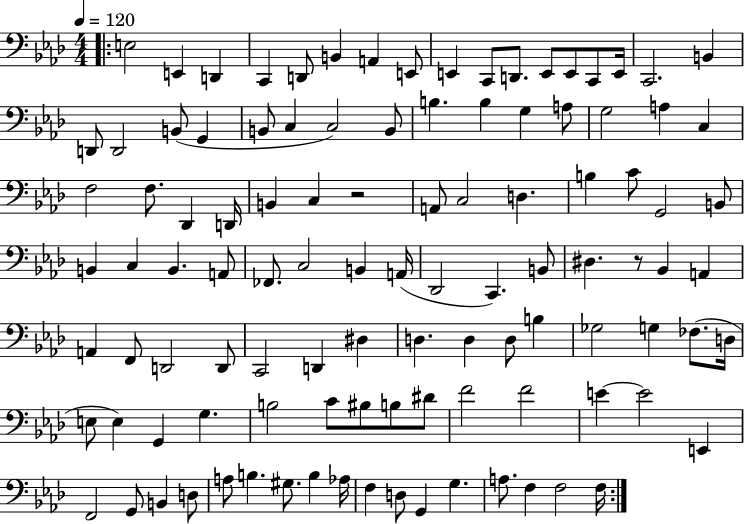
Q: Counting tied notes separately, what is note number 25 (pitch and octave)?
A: B2